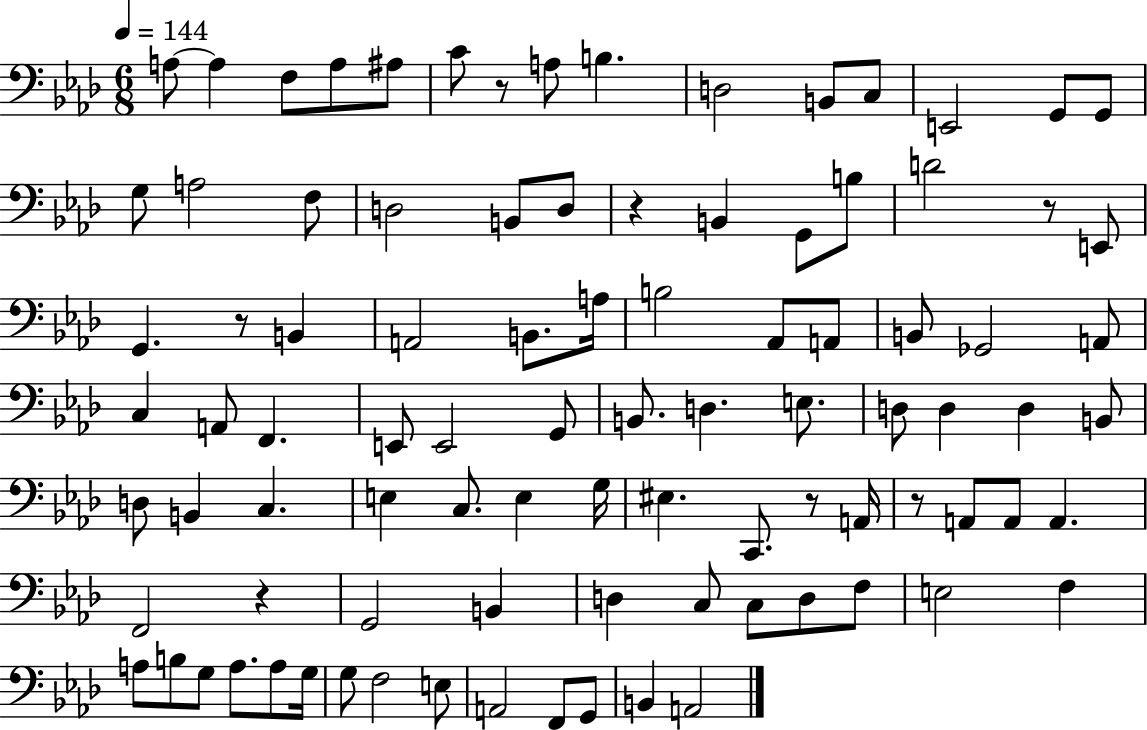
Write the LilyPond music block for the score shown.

{
  \clef bass
  \numericTimeSignature
  \time 6/8
  \key aes \major
  \tempo 4 = 144
  a8~ a4 f8 a8 ais8 | c'8 r8 a8 b4. | d2 b,8 c8 | e,2 g,8 g,8 | \break g8 a2 f8 | d2 b,8 d8 | r4 b,4 g,8 b8 | d'2 r8 e,8 | \break g,4. r8 b,4 | a,2 b,8. a16 | b2 aes,8 a,8 | b,8 ges,2 a,8 | \break c4 a,8 f,4. | e,8 e,2 g,8 | b,8. d4. e8. | d8 d4 d4 b,8 | \break d8 b,4 c4. | e4 c8. e4 g16 | eis4. c,8. r8 a,16 | r8 a,8 a,8 a,4. | \break f,2 r4 | g,2 b,4 | d4 c8 c8 d8 f8 | e2 f4 | \break a8 b8 g8 a8. a8 g16 | g8 f2 e8 | a,2 f,8 g,8 | b,4 a,2 | \break \bar "|."
}